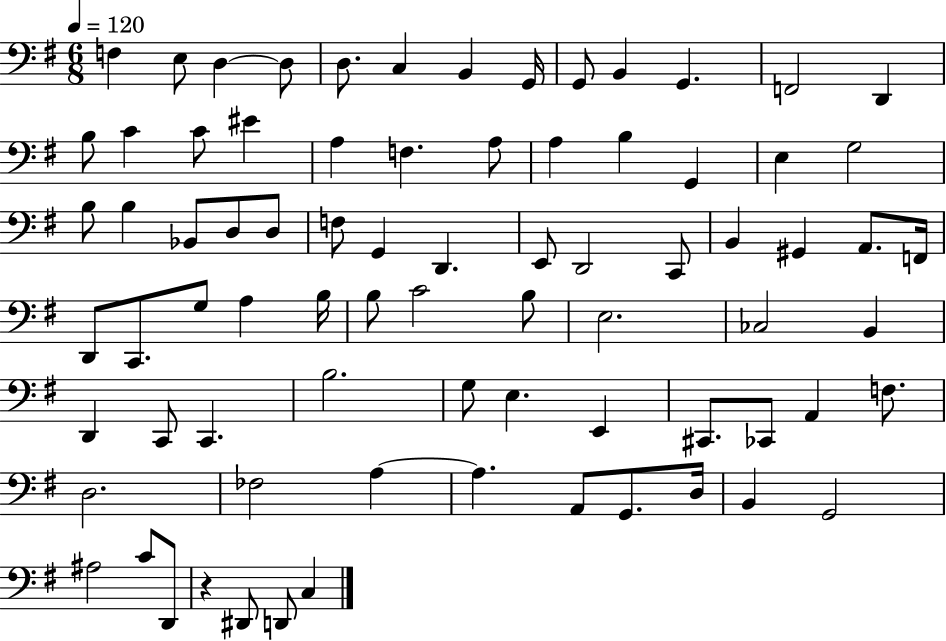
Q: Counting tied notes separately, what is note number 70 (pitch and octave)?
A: B2